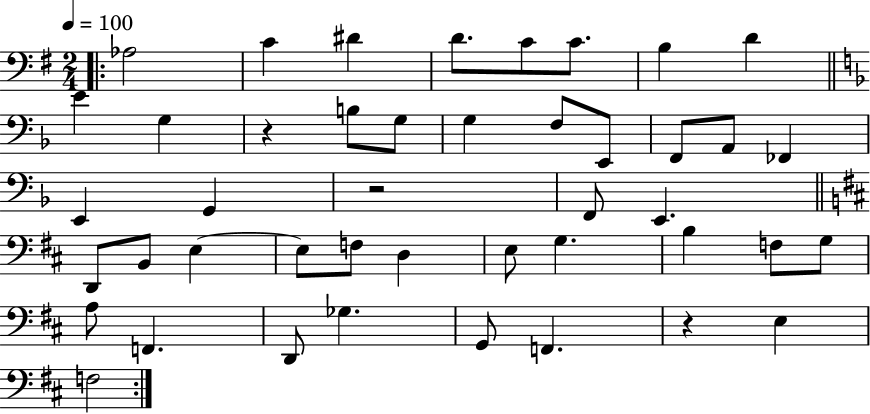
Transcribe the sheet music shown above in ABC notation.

X:1
T:
M:2/4
L:1/8
Q:1/4=100
K:G clef=bass
|: _A,4 | C2 ^D2 | D3/2 C C3/2 | B,2 D2 ||
K:Dm clef=bass
E2 G,2 | z2 =B, G, | G,2 F, E,, | F,, A,, _F,,2 |
E,,2 G,,2 | z4 | F,, E,,3 ||
K:D clef=bass
D,, B,, E,2- | E, =F, D,2 | E, G,3 | B,2 =F, G, |
A, =F,,3 | D,, _G,3 | G,, =F,,3 | z2 E,2 |
=F,4 :|